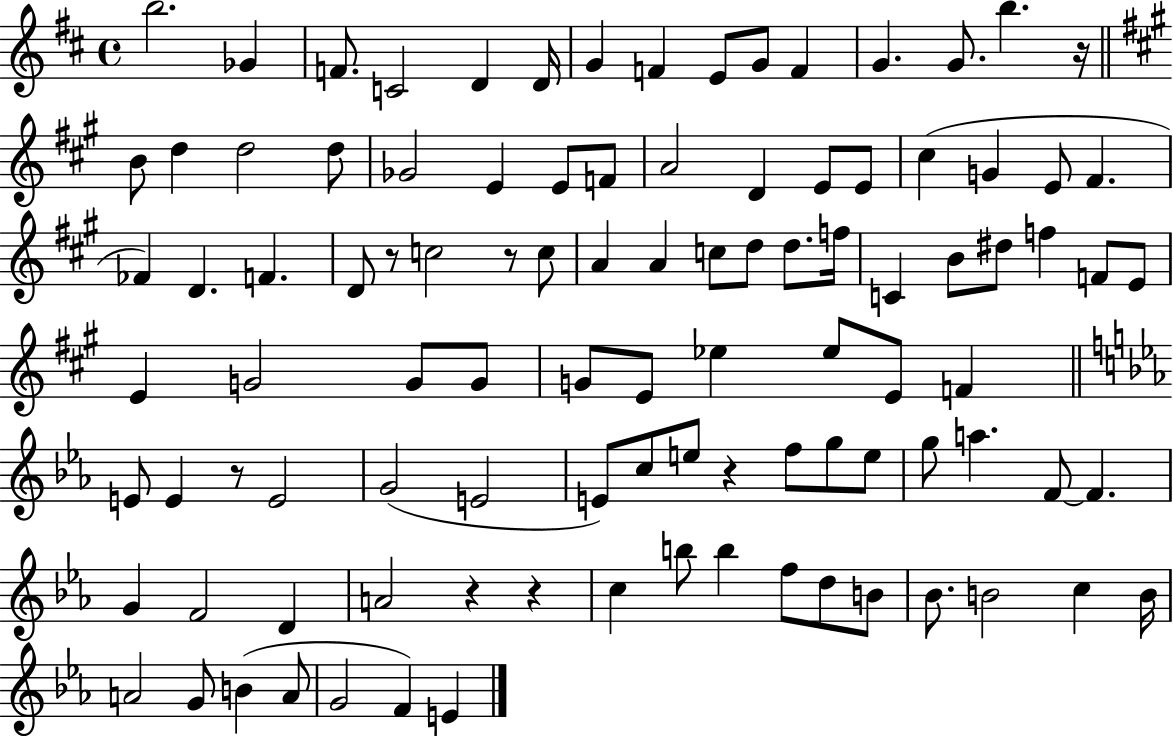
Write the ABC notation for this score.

X:1
T:
M:C
L:1/8
K:D
b6 _G2 | =F3/2 =C4 D2 D/2 | G2 =F2 E G =F2 | G3 G3/2 b3 z/2 ||
K:A
B d2 d4 d | _G4 E2 E =F | A4 D2 E E | (c2 =G2 E F3 |
_F2) D3 =F3 | D z =c4 z =c | A2 A2 =c d d3/2 =f/2 | =C2 B ^d =f2 =F E |
E2 =G4 =G =G | =G E _e2 _e =E =F2 ||
K:Eb
=E =E2 z =E4 | (G4 =E4 | =E) c =e z2 f g =e | g =a3 F- F3 |
G2 F4 D2 | =A4 z2 z2 | c2 =b =b2 f d =B | B3/2 =B4 c2 =B/2 |
=A4 G (=B2 =A | G4 F2) =E2 |]